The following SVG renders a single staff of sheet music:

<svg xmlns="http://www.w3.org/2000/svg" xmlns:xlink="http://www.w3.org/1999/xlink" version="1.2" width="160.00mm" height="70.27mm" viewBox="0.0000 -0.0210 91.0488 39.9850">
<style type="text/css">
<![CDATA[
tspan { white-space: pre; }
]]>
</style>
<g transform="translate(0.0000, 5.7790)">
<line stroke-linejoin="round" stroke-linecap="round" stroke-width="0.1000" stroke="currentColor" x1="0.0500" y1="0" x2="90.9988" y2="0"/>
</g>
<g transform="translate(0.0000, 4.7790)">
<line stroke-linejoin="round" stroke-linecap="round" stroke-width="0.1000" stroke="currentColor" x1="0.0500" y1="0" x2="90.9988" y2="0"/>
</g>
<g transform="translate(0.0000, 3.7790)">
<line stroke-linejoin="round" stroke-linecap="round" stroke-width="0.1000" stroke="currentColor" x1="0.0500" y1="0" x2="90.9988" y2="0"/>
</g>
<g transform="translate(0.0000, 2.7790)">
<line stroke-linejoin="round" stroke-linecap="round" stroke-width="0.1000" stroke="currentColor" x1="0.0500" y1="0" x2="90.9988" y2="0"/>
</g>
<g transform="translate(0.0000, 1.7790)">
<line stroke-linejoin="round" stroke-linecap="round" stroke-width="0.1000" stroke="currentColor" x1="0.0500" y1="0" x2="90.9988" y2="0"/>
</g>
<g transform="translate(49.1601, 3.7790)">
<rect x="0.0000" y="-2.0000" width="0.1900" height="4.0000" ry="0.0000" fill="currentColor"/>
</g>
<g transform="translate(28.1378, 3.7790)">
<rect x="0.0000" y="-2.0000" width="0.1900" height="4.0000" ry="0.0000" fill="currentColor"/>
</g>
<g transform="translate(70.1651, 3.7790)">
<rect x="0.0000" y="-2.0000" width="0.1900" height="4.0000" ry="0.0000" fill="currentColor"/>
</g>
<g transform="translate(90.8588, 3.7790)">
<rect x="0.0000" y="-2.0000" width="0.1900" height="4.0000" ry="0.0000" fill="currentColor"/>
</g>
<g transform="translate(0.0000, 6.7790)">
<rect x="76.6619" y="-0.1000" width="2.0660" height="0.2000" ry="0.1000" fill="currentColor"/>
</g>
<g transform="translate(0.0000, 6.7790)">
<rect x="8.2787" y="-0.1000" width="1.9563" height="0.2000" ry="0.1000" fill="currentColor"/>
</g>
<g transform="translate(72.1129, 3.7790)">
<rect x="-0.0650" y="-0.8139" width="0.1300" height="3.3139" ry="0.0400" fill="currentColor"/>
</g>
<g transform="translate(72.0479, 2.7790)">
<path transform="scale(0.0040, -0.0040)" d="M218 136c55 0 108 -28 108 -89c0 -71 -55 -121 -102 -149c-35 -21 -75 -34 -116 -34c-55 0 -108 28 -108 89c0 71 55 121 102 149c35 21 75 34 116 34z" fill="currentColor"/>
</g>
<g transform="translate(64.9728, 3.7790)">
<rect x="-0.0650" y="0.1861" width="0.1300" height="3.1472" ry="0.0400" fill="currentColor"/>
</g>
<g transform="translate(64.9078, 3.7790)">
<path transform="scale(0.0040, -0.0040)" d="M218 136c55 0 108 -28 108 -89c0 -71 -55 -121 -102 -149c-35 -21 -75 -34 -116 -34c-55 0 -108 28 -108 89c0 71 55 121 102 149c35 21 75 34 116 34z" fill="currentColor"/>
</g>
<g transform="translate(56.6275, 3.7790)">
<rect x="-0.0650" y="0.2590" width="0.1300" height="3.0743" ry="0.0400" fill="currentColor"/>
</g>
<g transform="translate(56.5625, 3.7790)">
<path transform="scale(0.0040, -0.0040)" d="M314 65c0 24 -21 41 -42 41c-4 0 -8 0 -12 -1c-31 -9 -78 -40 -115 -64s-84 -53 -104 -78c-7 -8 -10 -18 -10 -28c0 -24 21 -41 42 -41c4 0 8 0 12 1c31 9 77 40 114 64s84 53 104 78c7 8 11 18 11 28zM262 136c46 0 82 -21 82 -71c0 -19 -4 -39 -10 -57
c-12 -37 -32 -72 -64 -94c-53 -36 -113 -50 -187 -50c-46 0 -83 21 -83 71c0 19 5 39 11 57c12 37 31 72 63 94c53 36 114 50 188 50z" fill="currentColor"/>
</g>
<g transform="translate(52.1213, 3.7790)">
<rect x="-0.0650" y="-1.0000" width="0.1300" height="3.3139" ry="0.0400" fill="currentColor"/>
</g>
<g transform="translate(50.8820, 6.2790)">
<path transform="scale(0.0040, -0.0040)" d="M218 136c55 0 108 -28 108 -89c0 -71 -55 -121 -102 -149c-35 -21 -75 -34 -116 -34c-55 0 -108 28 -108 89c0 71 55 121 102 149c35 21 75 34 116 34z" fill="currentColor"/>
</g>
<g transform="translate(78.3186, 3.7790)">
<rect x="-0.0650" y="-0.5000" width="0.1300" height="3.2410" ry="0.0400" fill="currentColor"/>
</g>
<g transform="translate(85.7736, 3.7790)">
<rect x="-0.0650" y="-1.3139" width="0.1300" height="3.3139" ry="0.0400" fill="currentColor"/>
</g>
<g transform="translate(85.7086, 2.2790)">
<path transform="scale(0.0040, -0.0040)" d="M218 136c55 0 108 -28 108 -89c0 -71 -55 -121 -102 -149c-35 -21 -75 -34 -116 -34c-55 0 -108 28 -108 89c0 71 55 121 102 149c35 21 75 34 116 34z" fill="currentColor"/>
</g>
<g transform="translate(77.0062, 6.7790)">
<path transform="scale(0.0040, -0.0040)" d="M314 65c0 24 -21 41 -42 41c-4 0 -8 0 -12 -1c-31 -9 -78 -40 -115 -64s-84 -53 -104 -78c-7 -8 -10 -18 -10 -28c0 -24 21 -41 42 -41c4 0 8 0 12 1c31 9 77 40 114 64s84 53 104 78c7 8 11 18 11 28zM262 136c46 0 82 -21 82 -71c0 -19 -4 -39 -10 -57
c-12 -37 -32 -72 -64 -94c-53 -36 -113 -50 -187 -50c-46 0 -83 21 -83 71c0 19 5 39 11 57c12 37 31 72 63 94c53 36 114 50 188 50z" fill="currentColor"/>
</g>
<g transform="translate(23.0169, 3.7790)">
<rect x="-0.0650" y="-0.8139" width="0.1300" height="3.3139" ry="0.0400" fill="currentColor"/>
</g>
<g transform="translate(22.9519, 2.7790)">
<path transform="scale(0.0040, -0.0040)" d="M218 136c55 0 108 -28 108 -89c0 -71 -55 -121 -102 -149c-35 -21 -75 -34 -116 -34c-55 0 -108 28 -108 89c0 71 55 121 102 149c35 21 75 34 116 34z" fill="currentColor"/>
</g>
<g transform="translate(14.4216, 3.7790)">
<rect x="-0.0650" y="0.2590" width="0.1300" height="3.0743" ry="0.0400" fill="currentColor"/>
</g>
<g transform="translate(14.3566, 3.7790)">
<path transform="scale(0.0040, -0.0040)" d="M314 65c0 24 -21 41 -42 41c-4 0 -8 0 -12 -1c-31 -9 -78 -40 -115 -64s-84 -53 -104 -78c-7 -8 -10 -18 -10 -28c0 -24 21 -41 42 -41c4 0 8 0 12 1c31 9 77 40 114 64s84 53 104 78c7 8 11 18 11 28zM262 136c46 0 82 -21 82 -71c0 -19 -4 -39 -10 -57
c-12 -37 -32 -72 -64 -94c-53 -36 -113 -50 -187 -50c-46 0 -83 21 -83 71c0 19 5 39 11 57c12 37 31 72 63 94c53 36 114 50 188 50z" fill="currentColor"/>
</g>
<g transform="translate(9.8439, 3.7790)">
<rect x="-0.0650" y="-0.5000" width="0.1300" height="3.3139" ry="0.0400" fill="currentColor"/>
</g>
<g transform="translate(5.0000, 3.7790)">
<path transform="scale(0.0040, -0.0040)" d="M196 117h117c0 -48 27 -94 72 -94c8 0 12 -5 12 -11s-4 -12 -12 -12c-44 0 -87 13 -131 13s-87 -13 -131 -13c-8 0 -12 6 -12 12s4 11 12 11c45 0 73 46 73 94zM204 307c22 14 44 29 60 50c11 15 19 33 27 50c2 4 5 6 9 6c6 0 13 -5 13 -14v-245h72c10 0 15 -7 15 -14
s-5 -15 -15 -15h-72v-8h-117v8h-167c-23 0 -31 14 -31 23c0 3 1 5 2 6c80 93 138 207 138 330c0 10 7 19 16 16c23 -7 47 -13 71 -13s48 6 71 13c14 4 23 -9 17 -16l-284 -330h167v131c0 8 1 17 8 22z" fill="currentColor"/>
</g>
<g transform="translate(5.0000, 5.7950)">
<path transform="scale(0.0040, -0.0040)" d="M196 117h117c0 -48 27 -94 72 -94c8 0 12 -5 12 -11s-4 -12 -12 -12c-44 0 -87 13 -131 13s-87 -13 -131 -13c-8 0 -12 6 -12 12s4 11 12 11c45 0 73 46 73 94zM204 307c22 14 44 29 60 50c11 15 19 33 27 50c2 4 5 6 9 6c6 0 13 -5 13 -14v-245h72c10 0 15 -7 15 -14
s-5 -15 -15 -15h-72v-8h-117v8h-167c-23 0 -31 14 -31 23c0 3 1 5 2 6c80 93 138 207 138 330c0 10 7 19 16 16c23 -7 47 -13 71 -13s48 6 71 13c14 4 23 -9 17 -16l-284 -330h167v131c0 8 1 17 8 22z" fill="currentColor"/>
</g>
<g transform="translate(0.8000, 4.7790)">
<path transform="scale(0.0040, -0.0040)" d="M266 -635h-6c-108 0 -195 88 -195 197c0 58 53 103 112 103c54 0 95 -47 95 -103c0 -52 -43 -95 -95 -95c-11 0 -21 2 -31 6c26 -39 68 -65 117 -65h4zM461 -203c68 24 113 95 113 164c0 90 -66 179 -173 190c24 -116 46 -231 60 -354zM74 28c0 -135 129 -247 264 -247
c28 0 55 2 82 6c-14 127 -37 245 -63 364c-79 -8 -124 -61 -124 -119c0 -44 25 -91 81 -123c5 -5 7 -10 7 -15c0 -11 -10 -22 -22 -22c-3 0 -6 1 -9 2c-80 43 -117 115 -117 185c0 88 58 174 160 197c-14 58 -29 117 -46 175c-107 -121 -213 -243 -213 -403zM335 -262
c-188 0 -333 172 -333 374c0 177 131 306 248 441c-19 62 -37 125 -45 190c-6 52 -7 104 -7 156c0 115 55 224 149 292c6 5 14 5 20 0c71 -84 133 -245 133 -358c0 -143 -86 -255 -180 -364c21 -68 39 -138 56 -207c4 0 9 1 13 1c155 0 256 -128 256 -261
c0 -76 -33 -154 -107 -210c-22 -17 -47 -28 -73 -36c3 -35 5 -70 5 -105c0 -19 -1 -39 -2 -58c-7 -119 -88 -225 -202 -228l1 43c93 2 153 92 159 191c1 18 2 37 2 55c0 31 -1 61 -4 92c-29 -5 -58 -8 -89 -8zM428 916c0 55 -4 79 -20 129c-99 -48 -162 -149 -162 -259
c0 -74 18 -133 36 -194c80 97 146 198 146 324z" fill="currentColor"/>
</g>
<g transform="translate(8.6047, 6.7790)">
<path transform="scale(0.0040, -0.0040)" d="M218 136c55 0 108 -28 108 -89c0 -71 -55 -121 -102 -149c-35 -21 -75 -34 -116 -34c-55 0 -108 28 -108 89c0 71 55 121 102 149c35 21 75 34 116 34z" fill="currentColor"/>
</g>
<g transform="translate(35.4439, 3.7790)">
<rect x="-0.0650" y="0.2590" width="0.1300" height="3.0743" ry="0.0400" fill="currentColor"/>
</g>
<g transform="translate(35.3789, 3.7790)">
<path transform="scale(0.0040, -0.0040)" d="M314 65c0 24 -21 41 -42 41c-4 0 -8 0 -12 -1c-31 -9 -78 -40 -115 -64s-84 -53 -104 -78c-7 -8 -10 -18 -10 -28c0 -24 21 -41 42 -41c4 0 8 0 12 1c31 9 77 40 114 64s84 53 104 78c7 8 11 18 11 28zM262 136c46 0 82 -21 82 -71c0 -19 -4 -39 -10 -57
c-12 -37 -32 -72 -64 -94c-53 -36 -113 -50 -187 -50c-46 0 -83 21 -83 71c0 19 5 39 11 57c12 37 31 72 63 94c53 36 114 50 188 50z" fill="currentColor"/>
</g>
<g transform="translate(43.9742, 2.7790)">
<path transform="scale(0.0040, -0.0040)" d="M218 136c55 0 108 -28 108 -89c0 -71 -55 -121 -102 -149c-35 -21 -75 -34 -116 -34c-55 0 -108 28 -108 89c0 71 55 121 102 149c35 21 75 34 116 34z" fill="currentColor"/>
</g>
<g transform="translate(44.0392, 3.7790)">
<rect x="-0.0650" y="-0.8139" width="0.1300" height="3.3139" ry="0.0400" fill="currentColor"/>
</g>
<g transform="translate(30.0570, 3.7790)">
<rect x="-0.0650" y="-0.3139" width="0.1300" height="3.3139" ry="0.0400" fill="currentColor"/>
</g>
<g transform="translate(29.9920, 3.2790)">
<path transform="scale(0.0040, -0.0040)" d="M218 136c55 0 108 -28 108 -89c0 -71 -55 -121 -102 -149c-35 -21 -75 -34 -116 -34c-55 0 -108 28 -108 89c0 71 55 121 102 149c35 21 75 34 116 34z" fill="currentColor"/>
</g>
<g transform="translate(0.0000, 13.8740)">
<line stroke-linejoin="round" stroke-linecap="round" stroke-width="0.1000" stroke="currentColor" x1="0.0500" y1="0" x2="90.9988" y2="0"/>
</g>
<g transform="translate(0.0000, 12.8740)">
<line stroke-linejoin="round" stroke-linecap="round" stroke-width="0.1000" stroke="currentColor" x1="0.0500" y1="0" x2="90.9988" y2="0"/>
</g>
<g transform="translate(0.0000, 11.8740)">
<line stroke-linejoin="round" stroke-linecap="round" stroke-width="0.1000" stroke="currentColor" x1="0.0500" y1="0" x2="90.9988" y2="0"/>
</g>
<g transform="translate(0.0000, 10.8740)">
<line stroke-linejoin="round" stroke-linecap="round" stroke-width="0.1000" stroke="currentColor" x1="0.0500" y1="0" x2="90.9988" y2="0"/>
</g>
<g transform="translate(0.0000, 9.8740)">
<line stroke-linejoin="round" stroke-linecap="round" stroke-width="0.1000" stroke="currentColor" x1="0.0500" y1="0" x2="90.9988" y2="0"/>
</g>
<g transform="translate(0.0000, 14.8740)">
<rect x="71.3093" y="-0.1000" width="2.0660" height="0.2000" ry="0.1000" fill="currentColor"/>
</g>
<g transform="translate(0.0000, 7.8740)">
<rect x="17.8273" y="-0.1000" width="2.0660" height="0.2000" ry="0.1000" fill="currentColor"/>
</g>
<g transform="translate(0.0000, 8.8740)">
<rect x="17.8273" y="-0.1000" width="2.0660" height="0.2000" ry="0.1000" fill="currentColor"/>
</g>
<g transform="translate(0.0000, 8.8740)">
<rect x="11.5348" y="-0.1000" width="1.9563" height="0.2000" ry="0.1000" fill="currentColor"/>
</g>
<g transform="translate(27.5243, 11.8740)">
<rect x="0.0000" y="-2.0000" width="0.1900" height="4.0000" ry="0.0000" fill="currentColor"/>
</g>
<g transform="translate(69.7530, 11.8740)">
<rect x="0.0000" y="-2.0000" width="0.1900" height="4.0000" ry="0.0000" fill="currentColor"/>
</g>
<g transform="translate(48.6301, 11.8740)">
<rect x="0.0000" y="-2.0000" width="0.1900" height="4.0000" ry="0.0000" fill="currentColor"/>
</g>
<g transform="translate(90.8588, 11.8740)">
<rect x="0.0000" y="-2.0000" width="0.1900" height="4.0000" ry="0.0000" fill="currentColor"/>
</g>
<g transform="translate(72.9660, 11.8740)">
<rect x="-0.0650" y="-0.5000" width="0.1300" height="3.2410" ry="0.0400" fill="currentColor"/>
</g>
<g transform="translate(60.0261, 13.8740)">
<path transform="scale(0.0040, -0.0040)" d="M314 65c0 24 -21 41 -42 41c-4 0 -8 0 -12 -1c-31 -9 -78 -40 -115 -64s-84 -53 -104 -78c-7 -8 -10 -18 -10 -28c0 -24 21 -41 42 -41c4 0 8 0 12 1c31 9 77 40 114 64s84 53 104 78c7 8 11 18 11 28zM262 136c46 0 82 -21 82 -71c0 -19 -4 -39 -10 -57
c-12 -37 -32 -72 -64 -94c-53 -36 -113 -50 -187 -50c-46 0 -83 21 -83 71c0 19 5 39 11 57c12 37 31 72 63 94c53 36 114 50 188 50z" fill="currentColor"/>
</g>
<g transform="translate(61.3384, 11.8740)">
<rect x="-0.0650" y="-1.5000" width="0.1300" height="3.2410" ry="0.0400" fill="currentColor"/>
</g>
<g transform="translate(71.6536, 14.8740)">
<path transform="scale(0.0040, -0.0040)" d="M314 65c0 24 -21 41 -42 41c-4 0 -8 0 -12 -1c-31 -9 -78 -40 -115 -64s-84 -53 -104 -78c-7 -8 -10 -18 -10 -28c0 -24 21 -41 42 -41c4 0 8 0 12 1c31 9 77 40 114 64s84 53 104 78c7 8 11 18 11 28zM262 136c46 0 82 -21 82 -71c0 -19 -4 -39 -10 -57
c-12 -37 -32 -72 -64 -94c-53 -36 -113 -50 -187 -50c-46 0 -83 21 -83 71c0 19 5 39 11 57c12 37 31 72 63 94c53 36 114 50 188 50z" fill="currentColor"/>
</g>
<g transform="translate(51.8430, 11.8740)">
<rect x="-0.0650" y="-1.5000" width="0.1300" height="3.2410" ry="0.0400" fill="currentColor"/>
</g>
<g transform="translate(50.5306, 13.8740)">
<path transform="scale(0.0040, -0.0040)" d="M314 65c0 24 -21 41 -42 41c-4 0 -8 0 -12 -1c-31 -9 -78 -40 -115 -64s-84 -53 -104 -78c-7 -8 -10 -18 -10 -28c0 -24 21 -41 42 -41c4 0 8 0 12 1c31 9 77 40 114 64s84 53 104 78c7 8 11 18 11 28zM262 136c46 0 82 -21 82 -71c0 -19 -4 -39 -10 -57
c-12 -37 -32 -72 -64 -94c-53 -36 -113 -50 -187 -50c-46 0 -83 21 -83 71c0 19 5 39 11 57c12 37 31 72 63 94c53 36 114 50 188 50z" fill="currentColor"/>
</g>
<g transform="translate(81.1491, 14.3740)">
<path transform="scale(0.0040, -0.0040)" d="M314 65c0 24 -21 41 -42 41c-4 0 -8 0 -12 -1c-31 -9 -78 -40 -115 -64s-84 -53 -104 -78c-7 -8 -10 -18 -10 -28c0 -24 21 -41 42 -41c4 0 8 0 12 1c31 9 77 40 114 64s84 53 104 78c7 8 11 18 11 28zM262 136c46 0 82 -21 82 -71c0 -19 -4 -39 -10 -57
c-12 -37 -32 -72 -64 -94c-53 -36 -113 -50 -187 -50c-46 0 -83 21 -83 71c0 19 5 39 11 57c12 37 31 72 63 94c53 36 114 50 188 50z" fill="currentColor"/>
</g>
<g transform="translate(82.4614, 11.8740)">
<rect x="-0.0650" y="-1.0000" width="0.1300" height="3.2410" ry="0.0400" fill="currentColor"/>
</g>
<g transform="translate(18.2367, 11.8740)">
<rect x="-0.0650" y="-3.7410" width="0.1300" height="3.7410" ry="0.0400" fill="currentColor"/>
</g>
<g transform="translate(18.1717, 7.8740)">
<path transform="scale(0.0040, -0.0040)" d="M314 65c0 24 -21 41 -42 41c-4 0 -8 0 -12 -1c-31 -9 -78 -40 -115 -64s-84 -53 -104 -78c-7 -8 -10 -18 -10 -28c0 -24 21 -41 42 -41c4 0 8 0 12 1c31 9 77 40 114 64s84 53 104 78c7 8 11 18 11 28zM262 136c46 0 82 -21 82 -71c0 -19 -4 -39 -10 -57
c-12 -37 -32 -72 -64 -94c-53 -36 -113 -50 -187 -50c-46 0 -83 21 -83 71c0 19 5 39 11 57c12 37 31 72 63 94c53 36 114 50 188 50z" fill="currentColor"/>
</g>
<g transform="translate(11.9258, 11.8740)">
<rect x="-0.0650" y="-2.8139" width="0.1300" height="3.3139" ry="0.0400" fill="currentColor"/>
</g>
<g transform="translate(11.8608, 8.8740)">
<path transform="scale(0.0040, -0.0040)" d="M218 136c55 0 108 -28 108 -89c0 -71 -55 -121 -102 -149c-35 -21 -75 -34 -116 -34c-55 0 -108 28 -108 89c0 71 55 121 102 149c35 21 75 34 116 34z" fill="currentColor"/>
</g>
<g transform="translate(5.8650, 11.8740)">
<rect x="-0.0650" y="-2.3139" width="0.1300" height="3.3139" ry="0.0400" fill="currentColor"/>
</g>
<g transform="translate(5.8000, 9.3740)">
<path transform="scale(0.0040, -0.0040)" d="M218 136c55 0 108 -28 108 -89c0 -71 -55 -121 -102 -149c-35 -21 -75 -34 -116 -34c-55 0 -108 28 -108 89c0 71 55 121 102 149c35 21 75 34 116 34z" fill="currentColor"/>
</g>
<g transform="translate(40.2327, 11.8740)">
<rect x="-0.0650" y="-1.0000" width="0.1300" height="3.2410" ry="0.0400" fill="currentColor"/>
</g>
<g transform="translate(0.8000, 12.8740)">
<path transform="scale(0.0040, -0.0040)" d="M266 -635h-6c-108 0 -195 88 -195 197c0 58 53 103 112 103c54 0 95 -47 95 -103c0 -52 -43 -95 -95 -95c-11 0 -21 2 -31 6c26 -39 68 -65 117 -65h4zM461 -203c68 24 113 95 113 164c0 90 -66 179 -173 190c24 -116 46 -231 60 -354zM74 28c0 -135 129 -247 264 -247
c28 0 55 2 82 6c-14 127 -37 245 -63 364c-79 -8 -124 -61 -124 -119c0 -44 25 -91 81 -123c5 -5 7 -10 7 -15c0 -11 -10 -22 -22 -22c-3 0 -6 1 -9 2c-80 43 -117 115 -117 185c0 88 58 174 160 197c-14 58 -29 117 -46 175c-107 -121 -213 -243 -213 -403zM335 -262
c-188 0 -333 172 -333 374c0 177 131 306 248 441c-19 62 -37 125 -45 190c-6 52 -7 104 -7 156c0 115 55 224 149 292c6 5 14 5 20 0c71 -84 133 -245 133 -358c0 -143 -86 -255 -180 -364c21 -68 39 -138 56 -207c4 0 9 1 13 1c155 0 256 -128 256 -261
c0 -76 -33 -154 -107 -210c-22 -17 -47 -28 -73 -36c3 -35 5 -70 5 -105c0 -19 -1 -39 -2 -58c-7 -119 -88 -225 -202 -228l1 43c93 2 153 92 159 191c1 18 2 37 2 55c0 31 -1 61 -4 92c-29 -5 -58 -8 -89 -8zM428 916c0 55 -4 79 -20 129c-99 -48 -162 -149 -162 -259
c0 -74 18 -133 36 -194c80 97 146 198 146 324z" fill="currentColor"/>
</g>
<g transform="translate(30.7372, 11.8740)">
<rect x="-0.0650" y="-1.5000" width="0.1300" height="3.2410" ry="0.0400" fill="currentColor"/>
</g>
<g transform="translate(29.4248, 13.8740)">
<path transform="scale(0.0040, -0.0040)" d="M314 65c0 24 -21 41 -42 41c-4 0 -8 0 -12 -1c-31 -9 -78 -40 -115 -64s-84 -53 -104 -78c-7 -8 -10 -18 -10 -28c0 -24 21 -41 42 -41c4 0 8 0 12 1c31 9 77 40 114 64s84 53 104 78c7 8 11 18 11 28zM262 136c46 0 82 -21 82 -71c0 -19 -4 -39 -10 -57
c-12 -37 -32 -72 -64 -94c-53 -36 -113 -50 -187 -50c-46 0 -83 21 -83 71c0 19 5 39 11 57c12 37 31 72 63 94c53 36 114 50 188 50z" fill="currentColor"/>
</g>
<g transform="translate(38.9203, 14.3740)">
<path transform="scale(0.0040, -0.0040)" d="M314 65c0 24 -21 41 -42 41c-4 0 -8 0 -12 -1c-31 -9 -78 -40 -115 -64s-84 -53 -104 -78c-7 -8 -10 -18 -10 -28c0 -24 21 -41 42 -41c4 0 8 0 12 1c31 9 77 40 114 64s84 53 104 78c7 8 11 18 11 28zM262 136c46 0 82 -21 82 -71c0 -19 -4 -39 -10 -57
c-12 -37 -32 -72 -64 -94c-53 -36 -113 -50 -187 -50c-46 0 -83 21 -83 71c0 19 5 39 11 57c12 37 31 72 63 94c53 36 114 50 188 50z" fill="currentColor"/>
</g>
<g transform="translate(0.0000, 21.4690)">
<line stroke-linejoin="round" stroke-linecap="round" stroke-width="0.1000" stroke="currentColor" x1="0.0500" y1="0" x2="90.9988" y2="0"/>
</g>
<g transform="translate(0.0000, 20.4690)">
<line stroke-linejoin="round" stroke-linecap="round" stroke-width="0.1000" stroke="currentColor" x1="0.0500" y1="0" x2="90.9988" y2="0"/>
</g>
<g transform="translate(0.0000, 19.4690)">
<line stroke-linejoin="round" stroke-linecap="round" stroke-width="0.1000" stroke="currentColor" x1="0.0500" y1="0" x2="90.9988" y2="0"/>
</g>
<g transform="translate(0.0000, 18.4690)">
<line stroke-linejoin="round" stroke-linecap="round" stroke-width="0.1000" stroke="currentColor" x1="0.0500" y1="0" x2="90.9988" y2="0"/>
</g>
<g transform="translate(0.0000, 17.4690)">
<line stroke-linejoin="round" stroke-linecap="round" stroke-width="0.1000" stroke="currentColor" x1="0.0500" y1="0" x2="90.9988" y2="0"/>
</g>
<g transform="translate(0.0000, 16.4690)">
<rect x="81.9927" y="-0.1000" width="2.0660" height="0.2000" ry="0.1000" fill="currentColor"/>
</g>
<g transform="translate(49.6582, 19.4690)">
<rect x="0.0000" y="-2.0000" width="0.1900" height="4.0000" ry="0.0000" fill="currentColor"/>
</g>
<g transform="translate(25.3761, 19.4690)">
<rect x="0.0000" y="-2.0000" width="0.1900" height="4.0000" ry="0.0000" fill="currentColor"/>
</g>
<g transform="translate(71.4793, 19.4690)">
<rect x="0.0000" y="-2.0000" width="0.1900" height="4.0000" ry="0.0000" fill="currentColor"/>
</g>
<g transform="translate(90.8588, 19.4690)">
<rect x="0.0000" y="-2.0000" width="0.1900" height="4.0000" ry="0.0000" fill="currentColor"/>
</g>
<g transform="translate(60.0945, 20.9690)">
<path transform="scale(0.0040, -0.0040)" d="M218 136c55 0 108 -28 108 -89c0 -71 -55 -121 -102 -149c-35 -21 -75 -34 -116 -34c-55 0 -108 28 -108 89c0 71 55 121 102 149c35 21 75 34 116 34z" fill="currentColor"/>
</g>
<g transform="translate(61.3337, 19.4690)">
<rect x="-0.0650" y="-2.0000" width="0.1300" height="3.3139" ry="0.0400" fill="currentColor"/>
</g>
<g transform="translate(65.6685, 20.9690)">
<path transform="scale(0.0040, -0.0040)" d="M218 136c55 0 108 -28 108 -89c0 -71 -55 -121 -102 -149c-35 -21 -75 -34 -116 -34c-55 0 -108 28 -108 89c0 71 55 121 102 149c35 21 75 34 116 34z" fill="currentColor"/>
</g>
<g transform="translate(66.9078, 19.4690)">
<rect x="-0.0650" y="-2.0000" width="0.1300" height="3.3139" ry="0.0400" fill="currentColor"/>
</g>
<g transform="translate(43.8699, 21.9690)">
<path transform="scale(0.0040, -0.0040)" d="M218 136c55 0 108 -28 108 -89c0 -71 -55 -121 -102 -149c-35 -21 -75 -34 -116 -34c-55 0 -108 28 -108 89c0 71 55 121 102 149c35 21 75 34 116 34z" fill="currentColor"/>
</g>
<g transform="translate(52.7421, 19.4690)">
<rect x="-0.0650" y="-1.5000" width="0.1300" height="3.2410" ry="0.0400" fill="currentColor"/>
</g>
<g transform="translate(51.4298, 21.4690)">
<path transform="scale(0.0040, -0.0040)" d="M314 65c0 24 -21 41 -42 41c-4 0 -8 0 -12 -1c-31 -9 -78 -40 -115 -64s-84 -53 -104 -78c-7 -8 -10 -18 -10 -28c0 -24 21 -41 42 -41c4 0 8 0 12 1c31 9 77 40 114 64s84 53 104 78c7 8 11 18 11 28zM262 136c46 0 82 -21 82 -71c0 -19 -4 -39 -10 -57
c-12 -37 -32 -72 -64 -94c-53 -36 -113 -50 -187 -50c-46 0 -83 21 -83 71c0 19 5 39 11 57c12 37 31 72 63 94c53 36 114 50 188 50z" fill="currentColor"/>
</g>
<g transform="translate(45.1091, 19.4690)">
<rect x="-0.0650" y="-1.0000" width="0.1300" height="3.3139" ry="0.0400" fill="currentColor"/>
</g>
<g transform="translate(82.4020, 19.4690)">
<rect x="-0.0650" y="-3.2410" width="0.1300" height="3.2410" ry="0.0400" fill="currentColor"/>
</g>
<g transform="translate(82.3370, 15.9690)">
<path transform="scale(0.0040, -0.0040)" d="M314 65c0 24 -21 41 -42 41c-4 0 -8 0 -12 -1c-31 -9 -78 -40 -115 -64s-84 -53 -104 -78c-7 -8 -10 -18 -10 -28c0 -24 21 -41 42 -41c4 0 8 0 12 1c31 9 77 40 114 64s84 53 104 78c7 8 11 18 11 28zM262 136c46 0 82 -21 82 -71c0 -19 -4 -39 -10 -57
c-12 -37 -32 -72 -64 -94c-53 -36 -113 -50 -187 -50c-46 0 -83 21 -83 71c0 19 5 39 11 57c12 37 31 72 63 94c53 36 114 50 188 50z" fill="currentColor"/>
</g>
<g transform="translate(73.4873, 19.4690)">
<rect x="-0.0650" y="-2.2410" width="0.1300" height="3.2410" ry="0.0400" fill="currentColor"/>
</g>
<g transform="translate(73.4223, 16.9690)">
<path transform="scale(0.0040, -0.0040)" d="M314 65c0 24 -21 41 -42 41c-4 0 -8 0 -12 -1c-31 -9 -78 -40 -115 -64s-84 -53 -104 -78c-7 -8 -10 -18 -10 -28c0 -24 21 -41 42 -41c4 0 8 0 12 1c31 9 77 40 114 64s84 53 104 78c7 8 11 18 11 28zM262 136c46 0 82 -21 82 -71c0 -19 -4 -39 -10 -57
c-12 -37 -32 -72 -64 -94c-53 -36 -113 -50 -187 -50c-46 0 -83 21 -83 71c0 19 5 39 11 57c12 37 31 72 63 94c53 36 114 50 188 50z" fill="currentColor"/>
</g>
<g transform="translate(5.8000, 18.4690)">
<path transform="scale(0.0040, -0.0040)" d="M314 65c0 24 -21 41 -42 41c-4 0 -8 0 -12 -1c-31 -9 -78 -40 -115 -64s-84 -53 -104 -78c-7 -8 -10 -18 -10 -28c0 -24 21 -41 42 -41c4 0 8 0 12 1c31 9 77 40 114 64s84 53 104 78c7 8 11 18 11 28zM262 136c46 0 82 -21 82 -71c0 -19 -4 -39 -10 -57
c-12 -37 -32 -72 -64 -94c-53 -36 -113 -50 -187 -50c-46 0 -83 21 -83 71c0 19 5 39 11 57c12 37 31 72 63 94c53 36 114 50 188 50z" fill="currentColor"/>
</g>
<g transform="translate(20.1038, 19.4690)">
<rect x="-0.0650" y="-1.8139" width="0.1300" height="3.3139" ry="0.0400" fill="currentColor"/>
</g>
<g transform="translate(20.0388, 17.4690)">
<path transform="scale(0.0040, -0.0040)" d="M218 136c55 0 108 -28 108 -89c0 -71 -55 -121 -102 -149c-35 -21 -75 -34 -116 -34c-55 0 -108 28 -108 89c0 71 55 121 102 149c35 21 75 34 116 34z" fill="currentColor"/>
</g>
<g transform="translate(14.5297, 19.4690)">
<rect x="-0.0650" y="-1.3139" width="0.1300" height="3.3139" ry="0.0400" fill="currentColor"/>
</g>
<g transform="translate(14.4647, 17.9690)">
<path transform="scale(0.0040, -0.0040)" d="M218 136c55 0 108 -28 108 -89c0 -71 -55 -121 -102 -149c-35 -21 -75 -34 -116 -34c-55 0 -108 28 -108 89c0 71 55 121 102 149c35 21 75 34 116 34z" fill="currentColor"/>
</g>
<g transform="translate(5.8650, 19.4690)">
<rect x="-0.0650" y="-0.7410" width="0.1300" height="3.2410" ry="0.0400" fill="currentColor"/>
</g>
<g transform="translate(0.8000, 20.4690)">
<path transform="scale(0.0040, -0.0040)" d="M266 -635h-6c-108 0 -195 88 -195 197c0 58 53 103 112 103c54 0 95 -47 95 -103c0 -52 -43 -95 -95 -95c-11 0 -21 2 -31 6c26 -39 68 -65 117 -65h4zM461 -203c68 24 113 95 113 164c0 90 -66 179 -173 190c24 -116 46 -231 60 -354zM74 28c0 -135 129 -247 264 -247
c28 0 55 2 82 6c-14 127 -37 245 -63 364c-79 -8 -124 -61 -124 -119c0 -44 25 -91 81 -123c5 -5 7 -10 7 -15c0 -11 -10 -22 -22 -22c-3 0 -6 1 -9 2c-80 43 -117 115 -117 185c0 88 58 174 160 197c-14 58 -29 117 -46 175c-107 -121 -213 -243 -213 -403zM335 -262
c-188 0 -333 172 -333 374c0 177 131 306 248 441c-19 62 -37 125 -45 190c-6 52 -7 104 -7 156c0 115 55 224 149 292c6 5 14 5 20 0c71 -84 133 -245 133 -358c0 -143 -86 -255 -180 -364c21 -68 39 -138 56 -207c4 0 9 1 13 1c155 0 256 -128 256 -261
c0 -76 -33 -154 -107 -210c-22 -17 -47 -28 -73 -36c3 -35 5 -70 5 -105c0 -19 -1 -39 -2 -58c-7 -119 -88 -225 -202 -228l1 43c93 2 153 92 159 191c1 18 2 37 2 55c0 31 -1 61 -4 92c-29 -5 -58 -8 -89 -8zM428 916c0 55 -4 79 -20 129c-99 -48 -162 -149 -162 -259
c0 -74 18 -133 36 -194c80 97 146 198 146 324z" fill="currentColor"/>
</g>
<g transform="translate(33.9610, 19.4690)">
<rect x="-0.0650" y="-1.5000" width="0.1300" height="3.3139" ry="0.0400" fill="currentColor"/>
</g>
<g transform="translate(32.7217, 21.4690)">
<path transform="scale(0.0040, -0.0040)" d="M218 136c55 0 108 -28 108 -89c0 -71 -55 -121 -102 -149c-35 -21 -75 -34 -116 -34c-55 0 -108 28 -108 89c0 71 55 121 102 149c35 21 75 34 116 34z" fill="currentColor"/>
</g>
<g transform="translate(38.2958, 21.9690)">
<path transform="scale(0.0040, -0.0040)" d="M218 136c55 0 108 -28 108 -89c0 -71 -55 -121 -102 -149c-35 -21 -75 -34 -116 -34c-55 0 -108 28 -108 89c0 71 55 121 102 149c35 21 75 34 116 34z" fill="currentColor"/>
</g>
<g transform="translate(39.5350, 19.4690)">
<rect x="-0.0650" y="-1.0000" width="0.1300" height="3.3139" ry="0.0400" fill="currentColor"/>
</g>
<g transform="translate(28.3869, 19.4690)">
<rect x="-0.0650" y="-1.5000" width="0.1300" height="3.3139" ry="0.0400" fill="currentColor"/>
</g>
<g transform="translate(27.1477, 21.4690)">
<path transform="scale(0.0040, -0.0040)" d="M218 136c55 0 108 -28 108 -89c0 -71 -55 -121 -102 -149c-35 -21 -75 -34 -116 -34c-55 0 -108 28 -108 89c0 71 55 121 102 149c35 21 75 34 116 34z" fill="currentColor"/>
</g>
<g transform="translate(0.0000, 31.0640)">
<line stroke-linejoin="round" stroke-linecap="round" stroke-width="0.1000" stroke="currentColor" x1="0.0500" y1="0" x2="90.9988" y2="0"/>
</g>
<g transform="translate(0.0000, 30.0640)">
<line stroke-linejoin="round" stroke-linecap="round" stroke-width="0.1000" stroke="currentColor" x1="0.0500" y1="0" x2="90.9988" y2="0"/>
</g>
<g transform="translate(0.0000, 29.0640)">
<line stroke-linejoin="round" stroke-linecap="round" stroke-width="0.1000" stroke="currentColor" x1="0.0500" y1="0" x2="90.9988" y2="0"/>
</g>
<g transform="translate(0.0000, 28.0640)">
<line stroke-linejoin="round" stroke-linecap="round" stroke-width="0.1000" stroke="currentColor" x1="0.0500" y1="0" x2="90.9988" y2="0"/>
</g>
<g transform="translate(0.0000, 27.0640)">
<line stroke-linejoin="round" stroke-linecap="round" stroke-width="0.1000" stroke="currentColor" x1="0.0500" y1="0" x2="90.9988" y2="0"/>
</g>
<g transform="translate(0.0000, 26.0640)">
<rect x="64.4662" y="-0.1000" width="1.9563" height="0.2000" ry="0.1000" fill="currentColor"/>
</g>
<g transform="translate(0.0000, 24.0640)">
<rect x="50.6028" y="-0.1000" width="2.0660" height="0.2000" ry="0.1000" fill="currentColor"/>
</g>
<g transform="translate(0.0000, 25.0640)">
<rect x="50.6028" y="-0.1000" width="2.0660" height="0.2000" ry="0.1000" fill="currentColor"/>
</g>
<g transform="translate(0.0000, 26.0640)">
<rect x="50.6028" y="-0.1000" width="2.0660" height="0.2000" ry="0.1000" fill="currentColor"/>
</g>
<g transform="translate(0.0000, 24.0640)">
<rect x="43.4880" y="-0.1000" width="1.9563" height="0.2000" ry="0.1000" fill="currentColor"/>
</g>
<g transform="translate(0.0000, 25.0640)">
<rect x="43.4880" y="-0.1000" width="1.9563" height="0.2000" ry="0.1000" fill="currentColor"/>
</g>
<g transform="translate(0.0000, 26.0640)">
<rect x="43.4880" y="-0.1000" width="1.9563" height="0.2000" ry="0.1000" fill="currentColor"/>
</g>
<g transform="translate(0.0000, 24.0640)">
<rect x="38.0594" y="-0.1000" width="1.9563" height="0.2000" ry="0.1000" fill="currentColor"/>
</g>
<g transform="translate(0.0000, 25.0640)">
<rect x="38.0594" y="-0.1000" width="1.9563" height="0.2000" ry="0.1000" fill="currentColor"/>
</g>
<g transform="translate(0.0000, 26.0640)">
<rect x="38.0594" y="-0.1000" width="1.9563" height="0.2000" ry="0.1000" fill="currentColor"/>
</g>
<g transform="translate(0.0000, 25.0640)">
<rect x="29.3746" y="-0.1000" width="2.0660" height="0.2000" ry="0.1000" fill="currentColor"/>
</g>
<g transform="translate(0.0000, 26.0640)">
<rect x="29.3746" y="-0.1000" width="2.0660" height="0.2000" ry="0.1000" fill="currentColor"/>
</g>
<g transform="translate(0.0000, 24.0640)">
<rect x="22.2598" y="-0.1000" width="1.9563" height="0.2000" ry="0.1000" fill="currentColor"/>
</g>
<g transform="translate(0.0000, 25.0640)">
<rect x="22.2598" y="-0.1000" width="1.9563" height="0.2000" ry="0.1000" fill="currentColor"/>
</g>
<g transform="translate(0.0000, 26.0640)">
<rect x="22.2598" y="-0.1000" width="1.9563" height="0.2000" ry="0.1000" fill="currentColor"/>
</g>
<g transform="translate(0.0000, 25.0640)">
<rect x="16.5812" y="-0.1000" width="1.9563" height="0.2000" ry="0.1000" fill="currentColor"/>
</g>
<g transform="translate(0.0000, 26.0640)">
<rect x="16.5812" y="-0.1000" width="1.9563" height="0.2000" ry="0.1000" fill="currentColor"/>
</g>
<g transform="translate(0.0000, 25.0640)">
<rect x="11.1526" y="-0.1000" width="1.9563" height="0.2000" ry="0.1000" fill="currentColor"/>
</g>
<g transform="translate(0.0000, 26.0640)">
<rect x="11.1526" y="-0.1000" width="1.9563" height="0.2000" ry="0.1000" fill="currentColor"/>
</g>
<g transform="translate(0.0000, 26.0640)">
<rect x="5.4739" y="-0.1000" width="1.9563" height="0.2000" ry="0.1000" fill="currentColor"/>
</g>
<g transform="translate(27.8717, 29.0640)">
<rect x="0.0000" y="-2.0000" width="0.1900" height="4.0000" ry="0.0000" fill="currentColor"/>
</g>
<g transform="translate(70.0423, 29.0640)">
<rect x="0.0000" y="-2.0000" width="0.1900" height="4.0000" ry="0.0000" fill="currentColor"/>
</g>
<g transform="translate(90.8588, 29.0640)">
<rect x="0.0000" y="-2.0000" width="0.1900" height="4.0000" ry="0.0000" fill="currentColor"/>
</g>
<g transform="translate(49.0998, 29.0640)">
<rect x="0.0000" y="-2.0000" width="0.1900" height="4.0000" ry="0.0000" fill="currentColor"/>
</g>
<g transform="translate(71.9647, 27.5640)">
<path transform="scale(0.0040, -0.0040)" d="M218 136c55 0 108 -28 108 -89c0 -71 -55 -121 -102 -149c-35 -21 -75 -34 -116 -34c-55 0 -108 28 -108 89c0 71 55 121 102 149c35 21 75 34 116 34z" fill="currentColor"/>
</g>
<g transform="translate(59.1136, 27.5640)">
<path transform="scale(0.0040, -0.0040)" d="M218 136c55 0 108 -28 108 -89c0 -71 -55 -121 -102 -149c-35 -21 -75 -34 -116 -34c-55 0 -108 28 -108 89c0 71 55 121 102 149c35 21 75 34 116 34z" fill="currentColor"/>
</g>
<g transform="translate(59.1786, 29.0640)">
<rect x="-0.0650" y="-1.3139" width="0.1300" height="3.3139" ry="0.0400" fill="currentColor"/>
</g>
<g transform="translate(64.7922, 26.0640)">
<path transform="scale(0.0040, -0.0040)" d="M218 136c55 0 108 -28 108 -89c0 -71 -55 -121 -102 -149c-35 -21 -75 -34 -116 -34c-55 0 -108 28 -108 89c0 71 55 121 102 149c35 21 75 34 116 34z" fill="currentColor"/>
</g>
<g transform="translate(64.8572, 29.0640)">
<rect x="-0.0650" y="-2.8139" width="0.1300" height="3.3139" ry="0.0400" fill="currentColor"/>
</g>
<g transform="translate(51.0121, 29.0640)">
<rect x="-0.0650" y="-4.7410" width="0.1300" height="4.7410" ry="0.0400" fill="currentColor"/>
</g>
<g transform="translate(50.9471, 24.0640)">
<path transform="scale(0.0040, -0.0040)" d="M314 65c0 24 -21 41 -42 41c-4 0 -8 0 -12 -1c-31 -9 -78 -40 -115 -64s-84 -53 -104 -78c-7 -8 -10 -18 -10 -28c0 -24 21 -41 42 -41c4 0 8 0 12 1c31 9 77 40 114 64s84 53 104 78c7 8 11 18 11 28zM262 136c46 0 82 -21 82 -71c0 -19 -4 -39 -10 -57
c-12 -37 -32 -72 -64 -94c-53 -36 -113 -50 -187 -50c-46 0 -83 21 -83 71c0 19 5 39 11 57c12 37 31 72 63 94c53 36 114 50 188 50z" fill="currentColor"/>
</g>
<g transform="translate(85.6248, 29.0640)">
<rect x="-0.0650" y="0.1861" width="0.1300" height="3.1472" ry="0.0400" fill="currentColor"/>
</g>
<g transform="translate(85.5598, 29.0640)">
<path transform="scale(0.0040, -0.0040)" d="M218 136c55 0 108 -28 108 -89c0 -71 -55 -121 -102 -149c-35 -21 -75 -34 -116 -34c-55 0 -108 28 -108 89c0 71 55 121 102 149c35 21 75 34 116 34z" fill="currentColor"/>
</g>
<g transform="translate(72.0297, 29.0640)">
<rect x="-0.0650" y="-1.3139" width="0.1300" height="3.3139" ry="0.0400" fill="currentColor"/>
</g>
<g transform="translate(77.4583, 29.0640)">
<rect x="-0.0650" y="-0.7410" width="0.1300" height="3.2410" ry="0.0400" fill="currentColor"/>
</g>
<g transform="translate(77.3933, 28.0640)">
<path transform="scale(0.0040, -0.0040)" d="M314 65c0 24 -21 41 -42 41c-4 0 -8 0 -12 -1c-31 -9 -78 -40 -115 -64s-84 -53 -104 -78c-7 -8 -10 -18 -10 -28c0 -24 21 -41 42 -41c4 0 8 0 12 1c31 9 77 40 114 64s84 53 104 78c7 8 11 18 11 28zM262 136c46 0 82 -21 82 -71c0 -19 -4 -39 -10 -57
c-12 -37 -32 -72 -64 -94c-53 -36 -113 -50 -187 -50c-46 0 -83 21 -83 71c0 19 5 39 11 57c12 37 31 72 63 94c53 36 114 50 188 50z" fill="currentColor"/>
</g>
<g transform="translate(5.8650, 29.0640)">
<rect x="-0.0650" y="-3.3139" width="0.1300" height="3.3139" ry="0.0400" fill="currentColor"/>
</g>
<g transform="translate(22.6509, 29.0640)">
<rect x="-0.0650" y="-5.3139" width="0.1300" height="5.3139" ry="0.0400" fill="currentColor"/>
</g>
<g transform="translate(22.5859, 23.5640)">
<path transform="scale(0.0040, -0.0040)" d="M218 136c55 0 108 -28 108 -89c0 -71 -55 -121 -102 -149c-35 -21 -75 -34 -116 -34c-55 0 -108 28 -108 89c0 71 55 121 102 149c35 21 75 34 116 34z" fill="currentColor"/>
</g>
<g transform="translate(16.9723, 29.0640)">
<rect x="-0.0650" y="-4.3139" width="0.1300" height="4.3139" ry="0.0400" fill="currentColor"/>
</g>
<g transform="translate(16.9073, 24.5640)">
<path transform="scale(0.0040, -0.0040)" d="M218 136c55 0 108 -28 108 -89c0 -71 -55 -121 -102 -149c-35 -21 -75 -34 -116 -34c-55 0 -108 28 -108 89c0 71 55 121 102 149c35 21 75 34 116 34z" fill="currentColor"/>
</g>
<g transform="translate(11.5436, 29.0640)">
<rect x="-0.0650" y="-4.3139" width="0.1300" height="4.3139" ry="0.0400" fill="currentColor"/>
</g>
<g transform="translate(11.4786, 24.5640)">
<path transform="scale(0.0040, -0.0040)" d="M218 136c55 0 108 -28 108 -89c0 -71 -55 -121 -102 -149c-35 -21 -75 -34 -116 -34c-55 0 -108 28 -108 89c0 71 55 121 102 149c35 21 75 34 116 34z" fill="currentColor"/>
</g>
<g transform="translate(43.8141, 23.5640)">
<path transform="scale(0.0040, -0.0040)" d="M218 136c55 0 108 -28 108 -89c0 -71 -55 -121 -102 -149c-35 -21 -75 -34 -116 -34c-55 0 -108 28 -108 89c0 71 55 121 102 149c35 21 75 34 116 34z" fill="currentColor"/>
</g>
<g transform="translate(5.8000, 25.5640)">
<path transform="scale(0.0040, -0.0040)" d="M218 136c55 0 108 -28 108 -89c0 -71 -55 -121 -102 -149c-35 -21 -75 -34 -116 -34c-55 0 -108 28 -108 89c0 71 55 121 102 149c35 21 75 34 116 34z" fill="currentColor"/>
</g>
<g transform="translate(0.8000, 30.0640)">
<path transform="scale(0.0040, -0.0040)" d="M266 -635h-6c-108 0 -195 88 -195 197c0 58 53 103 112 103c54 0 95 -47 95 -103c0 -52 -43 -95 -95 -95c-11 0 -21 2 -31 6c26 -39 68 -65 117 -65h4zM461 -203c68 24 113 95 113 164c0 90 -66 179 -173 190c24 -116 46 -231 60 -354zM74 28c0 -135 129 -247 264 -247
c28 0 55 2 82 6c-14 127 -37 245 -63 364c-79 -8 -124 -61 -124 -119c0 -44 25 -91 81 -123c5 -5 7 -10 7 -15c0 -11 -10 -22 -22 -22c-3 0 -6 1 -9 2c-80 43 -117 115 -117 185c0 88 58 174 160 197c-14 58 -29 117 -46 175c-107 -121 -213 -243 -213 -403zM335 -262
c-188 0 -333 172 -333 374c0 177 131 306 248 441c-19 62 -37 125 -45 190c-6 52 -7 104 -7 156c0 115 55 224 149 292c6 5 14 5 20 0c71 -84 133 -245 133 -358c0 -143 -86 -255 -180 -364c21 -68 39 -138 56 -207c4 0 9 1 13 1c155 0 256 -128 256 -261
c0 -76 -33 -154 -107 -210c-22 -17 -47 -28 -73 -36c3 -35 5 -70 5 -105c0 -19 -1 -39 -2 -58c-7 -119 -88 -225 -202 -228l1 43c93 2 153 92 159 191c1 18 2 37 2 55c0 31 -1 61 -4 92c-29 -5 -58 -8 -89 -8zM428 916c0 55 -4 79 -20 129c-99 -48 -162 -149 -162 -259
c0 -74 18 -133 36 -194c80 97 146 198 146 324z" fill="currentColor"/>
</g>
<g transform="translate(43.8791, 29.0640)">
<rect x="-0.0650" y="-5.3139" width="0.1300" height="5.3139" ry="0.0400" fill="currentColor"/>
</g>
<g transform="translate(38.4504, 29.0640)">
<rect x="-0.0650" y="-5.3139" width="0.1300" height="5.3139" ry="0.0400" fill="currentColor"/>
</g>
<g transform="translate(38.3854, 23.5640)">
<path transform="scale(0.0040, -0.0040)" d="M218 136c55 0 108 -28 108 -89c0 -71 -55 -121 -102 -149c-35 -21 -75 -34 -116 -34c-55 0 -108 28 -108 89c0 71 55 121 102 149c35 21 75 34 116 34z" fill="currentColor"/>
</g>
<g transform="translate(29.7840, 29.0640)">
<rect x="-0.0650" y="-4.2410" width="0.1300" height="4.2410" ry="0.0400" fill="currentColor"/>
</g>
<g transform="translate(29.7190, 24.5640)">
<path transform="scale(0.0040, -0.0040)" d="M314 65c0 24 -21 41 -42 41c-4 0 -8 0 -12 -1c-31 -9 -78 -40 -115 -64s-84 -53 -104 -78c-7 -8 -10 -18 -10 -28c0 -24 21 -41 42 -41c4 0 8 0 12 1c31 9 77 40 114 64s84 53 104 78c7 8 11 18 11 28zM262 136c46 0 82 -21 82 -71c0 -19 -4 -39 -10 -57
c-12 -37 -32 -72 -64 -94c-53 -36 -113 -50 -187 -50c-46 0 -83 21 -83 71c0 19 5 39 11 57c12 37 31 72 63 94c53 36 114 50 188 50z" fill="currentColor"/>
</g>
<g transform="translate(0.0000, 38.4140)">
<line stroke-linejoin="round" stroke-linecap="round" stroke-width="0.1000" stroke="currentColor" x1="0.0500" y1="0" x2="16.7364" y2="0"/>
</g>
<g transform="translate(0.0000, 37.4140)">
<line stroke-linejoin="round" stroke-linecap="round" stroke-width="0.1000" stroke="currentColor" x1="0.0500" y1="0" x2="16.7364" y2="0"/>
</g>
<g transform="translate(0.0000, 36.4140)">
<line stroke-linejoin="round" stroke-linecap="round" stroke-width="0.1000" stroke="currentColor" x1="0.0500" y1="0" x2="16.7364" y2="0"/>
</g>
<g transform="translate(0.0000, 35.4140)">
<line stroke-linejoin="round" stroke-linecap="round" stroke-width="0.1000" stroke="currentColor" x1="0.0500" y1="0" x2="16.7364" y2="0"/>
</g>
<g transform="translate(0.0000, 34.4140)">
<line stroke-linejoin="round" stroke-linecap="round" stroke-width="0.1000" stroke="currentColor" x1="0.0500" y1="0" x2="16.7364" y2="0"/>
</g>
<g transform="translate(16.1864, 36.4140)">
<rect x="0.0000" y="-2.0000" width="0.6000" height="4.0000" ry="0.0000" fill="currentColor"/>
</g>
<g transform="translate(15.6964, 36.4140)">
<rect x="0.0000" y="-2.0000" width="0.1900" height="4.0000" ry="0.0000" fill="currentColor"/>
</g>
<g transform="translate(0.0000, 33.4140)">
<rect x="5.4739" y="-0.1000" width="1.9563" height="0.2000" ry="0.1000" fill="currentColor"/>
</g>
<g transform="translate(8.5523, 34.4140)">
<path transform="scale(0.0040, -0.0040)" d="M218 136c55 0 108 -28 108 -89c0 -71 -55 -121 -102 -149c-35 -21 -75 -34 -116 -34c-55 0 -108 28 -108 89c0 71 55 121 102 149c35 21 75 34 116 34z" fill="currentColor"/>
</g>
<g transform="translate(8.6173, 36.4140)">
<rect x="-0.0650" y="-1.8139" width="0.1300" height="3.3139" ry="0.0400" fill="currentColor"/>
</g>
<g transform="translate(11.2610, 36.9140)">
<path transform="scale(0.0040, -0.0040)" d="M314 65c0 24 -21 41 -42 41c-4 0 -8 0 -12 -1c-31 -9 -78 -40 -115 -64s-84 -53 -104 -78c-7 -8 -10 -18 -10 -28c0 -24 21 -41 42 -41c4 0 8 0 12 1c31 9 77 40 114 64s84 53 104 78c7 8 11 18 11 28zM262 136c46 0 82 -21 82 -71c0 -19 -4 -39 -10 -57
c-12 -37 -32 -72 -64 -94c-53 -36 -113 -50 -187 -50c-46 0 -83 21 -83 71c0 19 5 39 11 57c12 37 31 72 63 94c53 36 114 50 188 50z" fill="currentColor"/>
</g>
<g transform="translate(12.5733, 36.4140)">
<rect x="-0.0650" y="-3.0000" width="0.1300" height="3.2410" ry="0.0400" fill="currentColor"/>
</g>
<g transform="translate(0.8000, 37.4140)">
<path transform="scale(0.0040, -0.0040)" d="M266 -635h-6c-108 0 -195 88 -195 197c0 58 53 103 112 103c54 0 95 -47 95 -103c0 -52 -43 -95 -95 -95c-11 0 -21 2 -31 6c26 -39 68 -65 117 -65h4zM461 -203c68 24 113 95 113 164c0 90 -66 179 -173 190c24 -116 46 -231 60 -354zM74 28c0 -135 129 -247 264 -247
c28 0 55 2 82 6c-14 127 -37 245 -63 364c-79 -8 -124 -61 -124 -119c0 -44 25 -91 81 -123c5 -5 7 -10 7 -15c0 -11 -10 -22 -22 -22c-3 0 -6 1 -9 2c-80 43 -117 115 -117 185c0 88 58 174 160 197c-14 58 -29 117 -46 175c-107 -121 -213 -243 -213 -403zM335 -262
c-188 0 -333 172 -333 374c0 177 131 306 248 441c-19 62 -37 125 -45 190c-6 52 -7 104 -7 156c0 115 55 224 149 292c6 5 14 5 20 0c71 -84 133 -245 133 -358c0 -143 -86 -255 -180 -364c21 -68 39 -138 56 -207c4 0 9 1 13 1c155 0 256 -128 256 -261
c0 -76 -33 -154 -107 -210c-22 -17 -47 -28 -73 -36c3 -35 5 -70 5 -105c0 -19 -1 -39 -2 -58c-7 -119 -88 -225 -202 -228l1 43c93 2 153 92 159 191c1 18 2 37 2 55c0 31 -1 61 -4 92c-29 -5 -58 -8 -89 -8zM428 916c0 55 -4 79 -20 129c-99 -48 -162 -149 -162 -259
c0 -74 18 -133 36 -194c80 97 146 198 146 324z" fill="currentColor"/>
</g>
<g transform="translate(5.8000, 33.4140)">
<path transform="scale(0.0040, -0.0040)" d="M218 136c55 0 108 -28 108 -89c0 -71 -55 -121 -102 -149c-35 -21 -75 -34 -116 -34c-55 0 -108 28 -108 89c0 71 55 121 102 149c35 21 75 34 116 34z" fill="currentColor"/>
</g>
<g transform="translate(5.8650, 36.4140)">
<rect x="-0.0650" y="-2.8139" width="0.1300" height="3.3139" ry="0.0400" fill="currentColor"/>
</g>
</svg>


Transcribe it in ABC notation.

X:1
T:
M:4/4
L:1/8
K:C
C2 B4 d2 | c2 B4 d2 | D2 B4 B2 | d2 C4 e2 |
g2 a2 c'4 | E4 D4 | E4 E4 | C4 D4 |
d4 e2 f2 | E2 E2 D2 D2 | E4 F2 F2 | g4 b4 |
b2 d'2 d'2 f'2 | d'4 f'2 f'2 | e'4 e2 a2 | e2 d4 B2 |
a2 f2 A4 |]